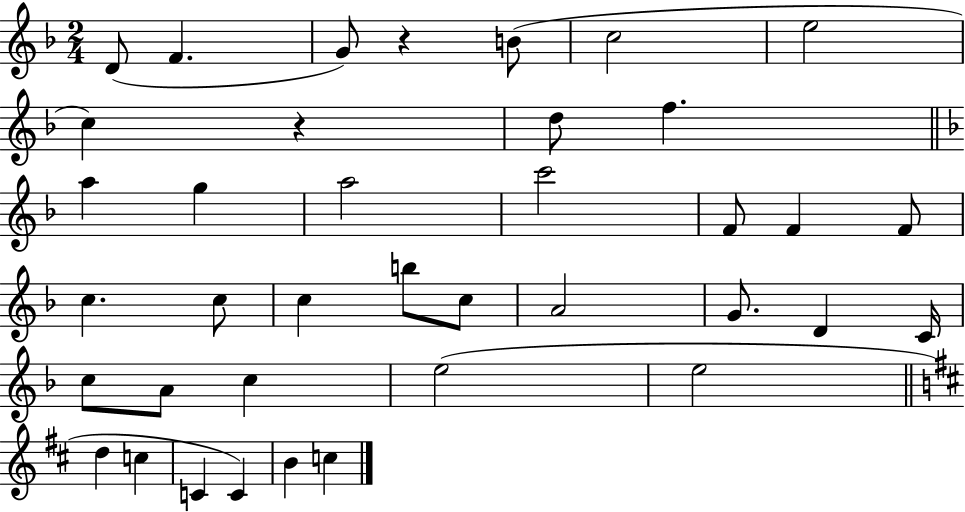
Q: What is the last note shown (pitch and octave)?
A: C5